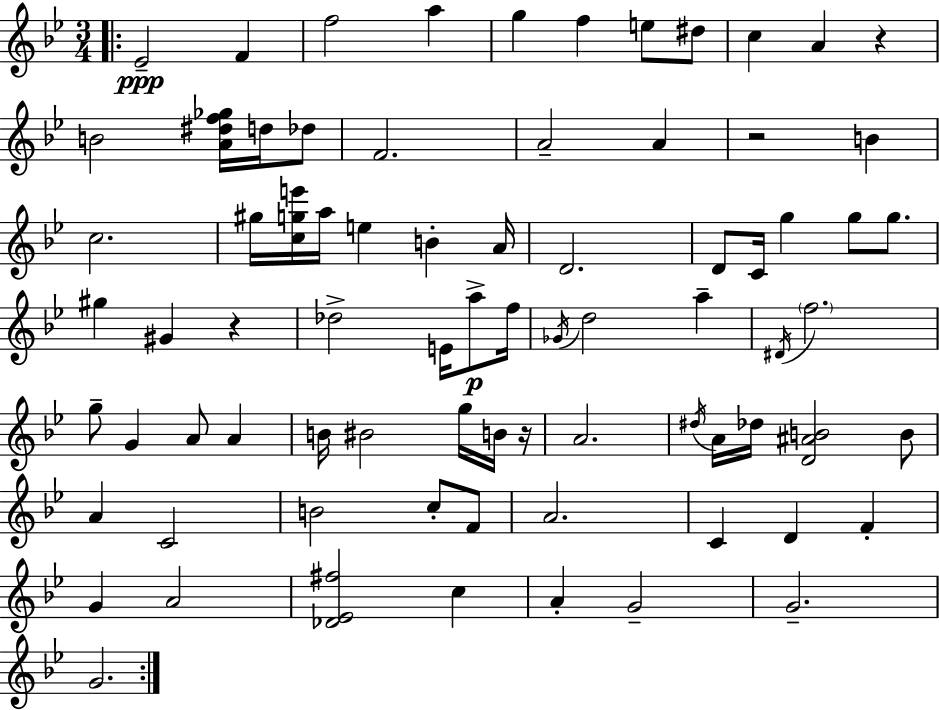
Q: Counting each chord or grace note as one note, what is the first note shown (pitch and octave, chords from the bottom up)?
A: Eb4